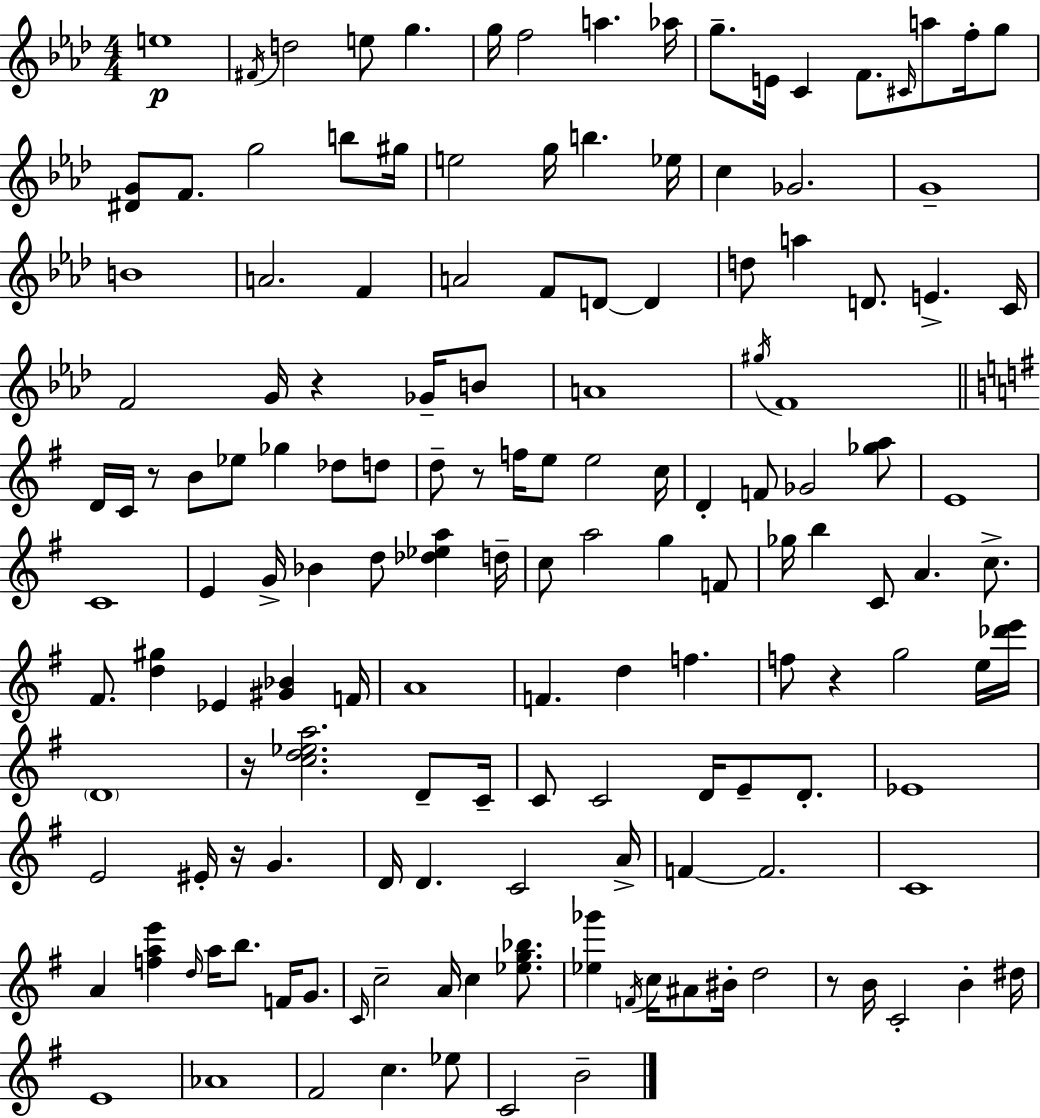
{
  \clef treble
  \numericTimeSignature
  \time 4/4
  \key aes \major
  e''1\p | \acciaccatura { fis'16 } d''2 e''8 g''4. | g''16 f''2 a''4. aes''16 | g''8.-- e'16 c'4 f'8. \grace { cis'16 } a''8 f''16-. g''8 | \break <dis' g'>8 f'8. g''2 b''8 gis''16 | e''2 g''16 b''4. ees''16 | c''4 ges'2. | g'1-- | \break b'1 | a'2. f'4 | a'2 f'8 d'8~ d'4 | d''8 a''4 d'8. e'4.-> c'16 | \break f'2 g'16 r4 ges'16-- b'8 | a'1 | \acciaccatura { gis''16 } f'1 | \bar "||" \break \key e \minor d'16 c'16 r8 b'8 ees''8 ges''4 des''8 d''8 | d''8-- r8 f''16 e''8 e''2 c''16 | d'4-. f'8 ges'2 <ges'' a''>8 | e'1 | \break c'1 | e'4 g'16-> bes'4 d''8 <des'' ees'' a''>4 d''16-- | c''8 a''2 g''4 f'8 | ges''16 b''4 c'8 a'4. c''8.-> | \break fis'8. <d'' gis''>4 ees'4 <gis' bes'>4 f'16 | a'1 | f'4. d''4 f''4. | f''8 r4 g''2 e''16 <des''' e'''>16 | \break \parenthesize d'1 | r16 <c'' d'' ees'' a''>2. d'8-- c'16-- | c'8 c'2 d'16 e'8-- d'8.-. | ees'1 | \break e'2 eis'16-. r16 g'4. | d'16 d'4. c'2 a'16-> | f'4~ f'2. | c'1 | \break a'4 <f'' a'' e'''>4 \grace { d''16 } a''16 b''8. f'16 g'8. | \grace { c'16 } c''2-- a'16 c''4 <ees'' g'' bes''>8. | <ees'' ges'''>4 \acciaccatura { f'16 } c''16 ais'8 bis'16-. d''2 | r8 b'16 c'2-. b'4-. dis''16 | \break e'1 | aes'1 | fis'2 c''4. ees''8 | c'2 b'2-- | \break \bar "|."
}